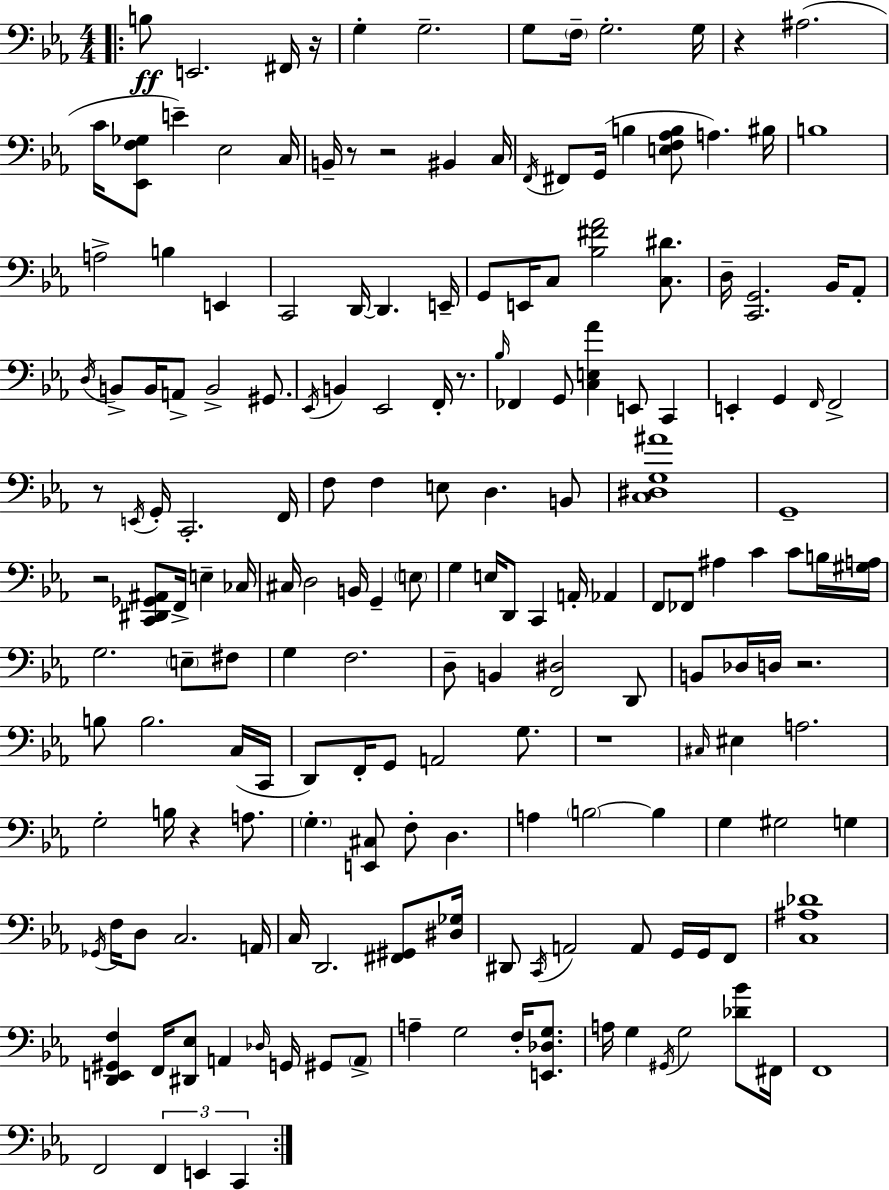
X:1
T:
M:4/4
L:1/8
K:Cm clef=bass
|: !ff!=B, =E,,6 ^F,,/2 z/2 | .G,2 !tenuto!G,6 | G, !tenuto!F,/2 .G,6 G,/2 | z2 (^A,6 |
C/2 [E,,F,_G,] !tenuto!=E2) _E,4 C,/2 | !tenuto!=B,,/2 z z4 ^B,,2 C,/2 | {/F,,/2} ^F,, (G,,/2 =B,2 [=E,=F,A,=B,] =A,3) ^B,/2 | =B,8 |
!accent!=A,4 =B,2 =E,,2 | C,,4 D,,/2- D,,3 !tenuto!=E,,/2 | G,, =E,,/2 C, [B,^FA]4 [C,^D]3/2 | !tenuto!D,/2 [C,,G,,]6 B,,/2 .A,, |
{/D,/2} !accent!=B,, =B,,/2 !accent!=A,, !accent!=B,,4 ^G,,3/2 | {/E,,/2} =B,,2 E,,4 .F,,/2 z3/2 | {B,/2} _F,,2 G,, [C,=E,A]2 =E,, C,,2 | .=E,,2 G,,2 {F,,/2} !accent!F,,4 |
z {/=E,,/2} .G,,/2 .C,,6 F,,/2 | F, F,2 =E, D,3 =B,, | [C,^D,G,^A]8 | !tenuto!G,,8 |
z4 [C,,^D,,_G,,^A,,] !accent!F,,/2 !tenuto!=E,2 _C,/2 | ^C,/2 D,4 =B,,/2 !tenuto!G,,2 =E, | G,2 =E,/2 D,, C,,2 .=A,,/2 _A,,2 | F,, _F,, ^A,2 C2 C =B,/2 [^G,=A,]/2 |
G,6 !tenuto!=E, ^F, | G,2 F,6 | !tenuto!D, =B,,2 [F,,^D,]4 =D,, | =B,, _D,/2 =D,/2 z6 |
=B, =B,6 (C,/2 C,,/2 | D,,) .F,,/2 G,, =A,,4 G,3/2 | z8 | {^C,/2} ^E,2 =A,6 |
.G,4 =B,/2 z2 =A,3/2 | .G,3 [=E,,^C,] .F, D,3 | =A,2 =B,4- =B,2 | G,2 ^G,4 =G,2 |
{/_G,,/2} F,/2 D, C,6 =A,,/2 | C,/2 D,,6 [^F,,^G,,] [^D,_G,]/2 | ^D,, {/C,,/2} =A,,4 =A,, G,,/2 G,,/2 F,, | [C,^A,_D]8 |
[D,,=E,,^G,,F,]2 F,,/2 [^D,,_E,] =A,,2 {_D,/2} =G,,/2 ^G,, !accent!=A,, | !tenuto!=A,2 G,4 .F,/2 [=E,,_D,G,]3/2 | =A,/2 G,2 {/^G,,/2} =G,4 [_DB] ^F,,/2 | F,,8 |
F,,4 (3F,,2 =E,,2 C,,2 :|